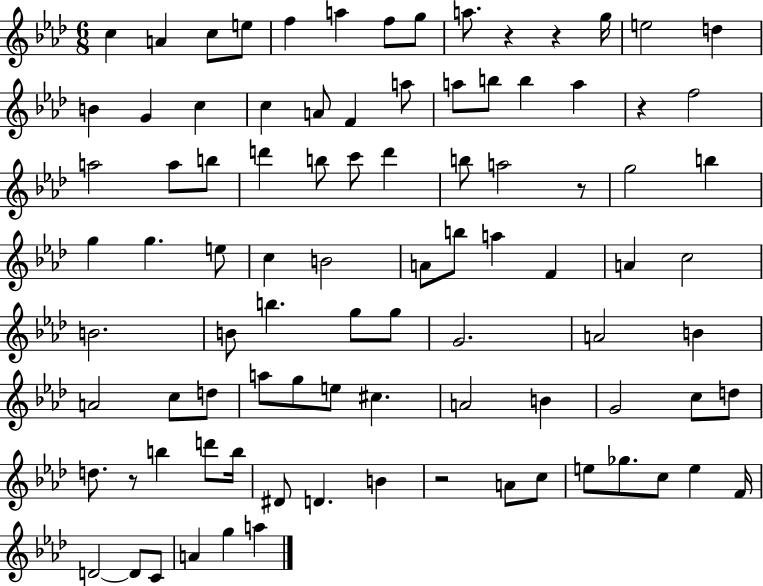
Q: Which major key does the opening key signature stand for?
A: Ab major